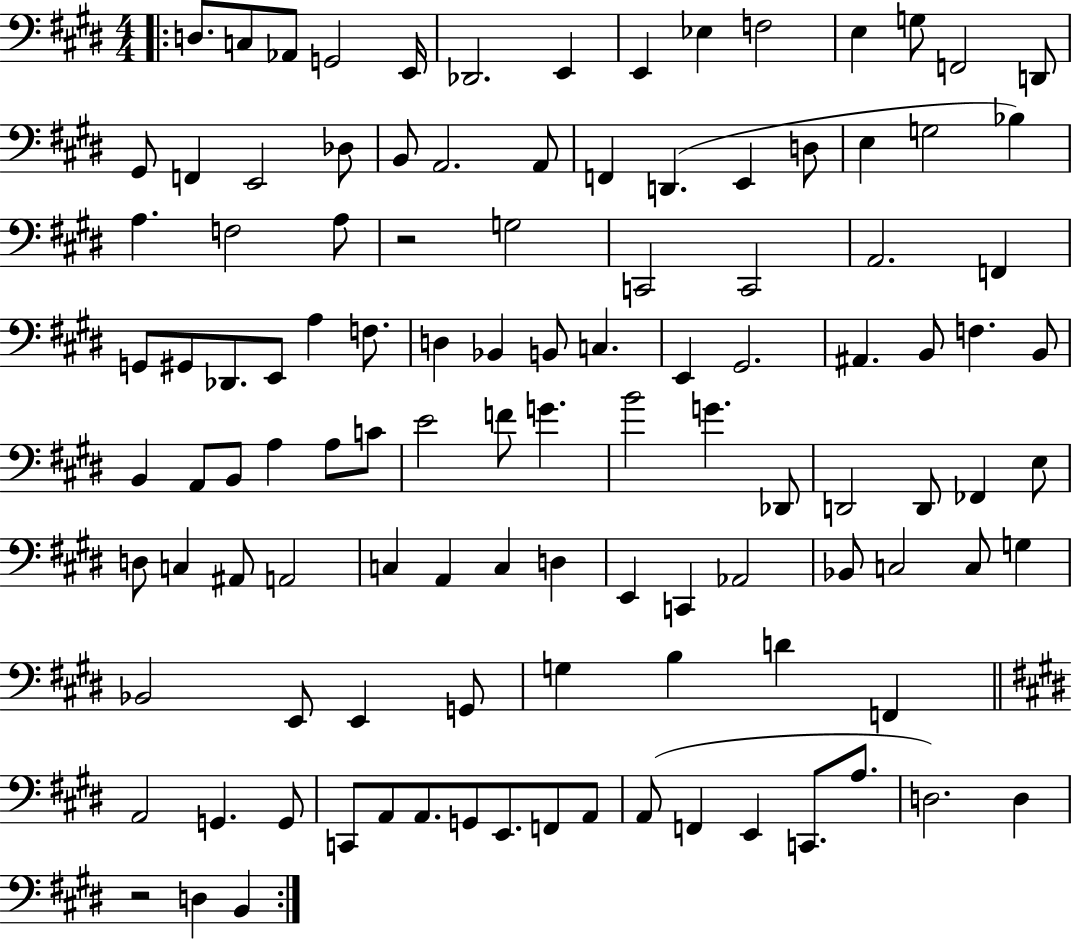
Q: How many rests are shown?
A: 2